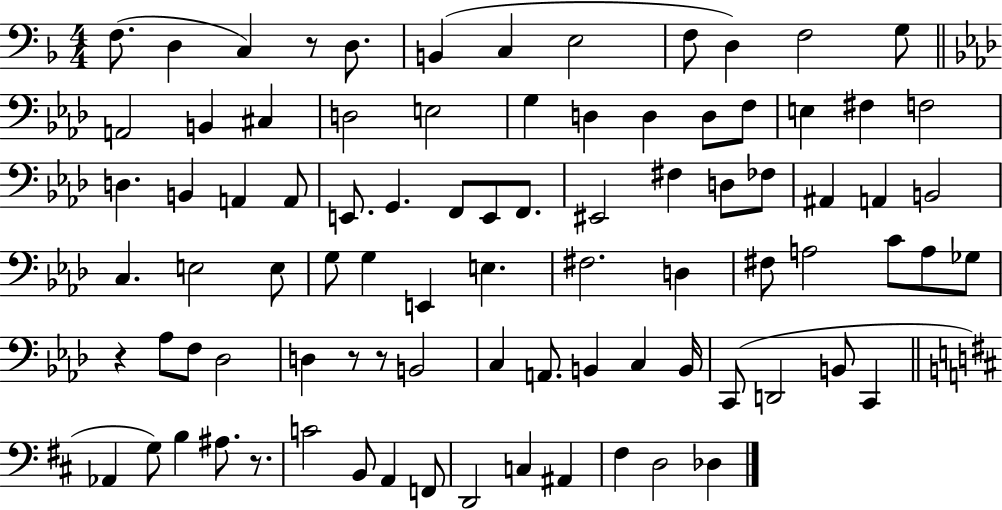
{
  \clef bass
  \numericTimeSignature
  \time 4/4
  \key f \major
  f8.( d4 c4) r8 d8. | b,4( c4 e2 | f8 d4) f2 g8 | \bar "||" \break \key f \minor a,2 b,4 cis4 | d2 e2 | g4 d4 d4 d8 f8 | e4 fis4 f2 | \break d4. b,4 a,4 a,8 | e,8. g,4. f,8 e,8 f,8. | eis,2 fis4 d8 fes8 | ais,4 a,4 b,2 | \break c4. e2 e8 | g8 g4 e,4 e4. | fis2. d4 | fis8 a2 c'8 a8 ges8 | \break r4 aes8 f8 des2 | d4 r8 r8 b,2 | c4 a,8. b,4 c4 b,16 | c,8( d,2 b,8 c,4 | \break \bar "||" \break \key b \minor aes,4 g8) b4 ais8. r8. | c'2 b,8 a,4 f,8 | d,2 c4 ais,4 | fis4 d2 des4 | \break \bar "|."
}